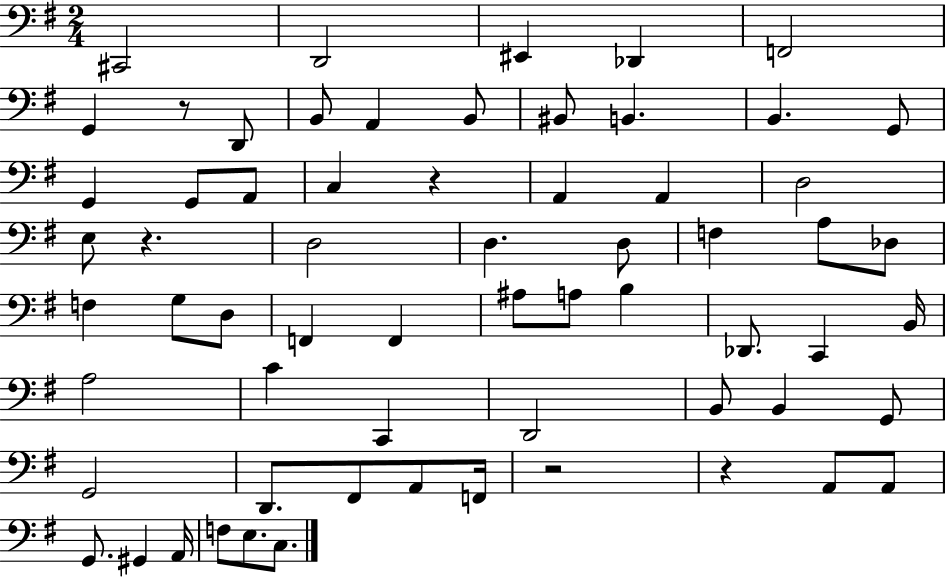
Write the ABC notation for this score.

X:1
T:
M:2/4
L:1/8
K:G clef=bass
^C,,4 | D,,4 | ^E,,2 _D,,2 | =F,,4 |
G,,2 z D,, | B,, A,,2 B,, | ^B,, =B,,3 | B,,3 G,, |
G,,2 G,, A,, | C,2 z2 | A,,2 A,,2 | D,4 |
E, z3 | D,4 | D,3 D, | =F,2 A, _D, |
=F,2 G, D, | =F,,2 =F,,2 | ^A, =A, B,2 | _D,,3/2 C,,2 B,,/2 |
A,4 | C2 C,,2 | D,,4 | B,, B,,2 G,, |
G,,4 | D,,3/2 F,, A,, =F,,/2 | z4 | z2 A,, A,, |
G,,3/2 ^G,,2 A,,/2 | =F, E,3/2 C,3/2 |]